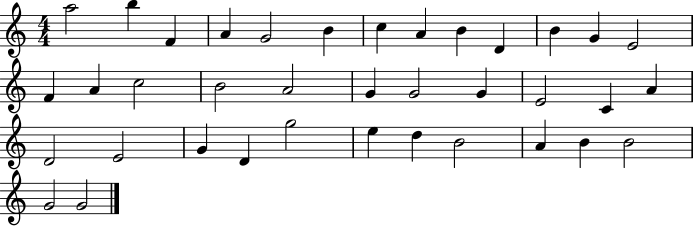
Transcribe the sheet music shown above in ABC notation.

X:1
T:
M:4/4
L:1/8
K:C
a4 b2 F2 | A2 G4 B2 | c2 A2 B2 D2 | B2 G2 E4 |
F2 A2 c4 | B4 A4 | G2 G4 G2 | E4 C2 A2 |
D4 E4 | G2 D2 g4 | e2 d2 B4 | A2 B2 B4 |
G4 G4 |]